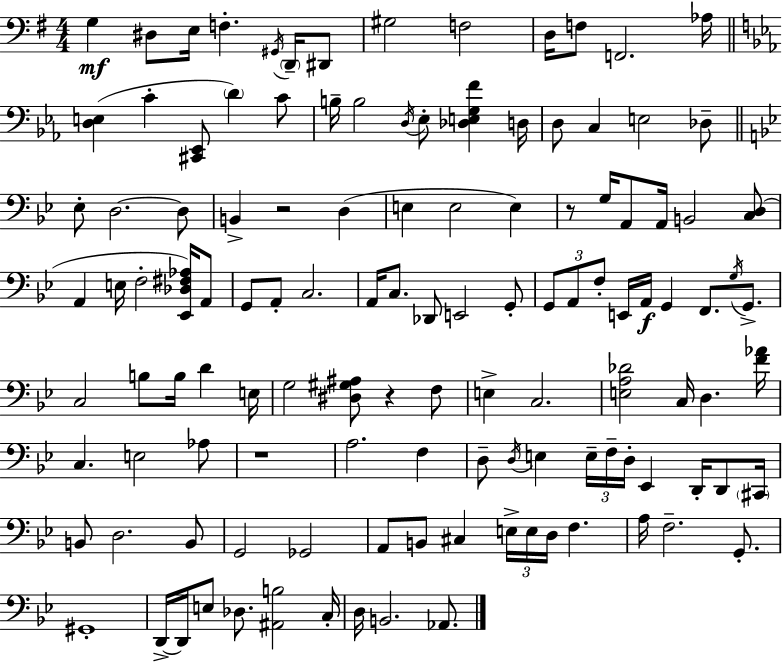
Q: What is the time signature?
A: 4/4